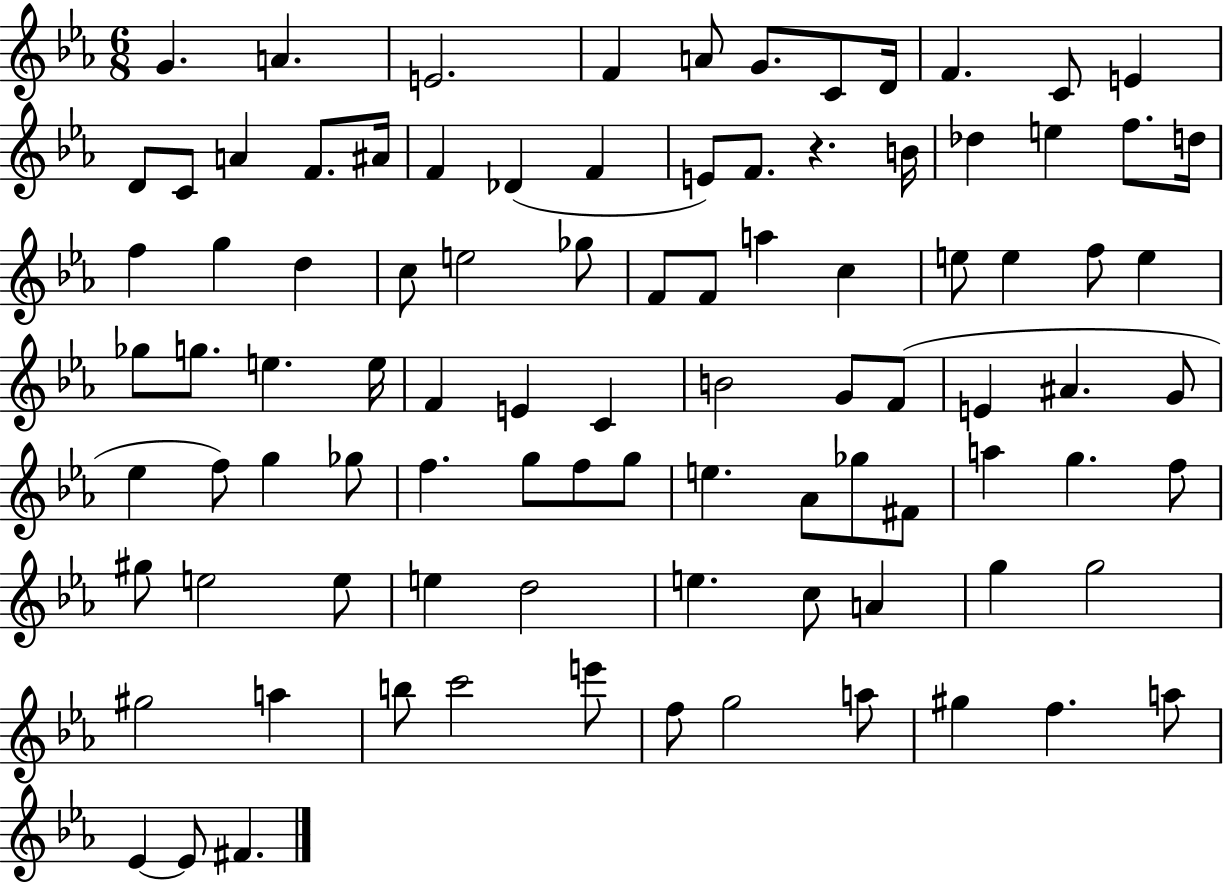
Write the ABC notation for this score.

X:1
T:
M:6/8
L:1/8
K:Eb
G3 =A3 | =E6 | F2 =A G3/2 C D/2 | F3 C =E2 |
D C =A2 F3/2 ^A/2 | F2 (_D2 F2 | =E) F3/2 z3 =B/2 | _d2 =e2 f3/2 =d/2 |
f2 g2 d2 | c =e4 _g | F F =a2 c2 | =e =e2 f =e2 |
_g =g3/2 =e3 =e/2 | F2 =E2 C2 | =B4 G (F | =E2 ^A3 G |
e2 f) g2 _g | f3 g f g | =e3 A _g ^F | =a2 g3 f |
^g =e4 =e | =e2 d4 | =e3 c =A2 | g2 g4 |
^g4 =a2 | =b c'4 =e' | f g4 =a | ^g2 f3 =a |
E2- E ^F3 |]